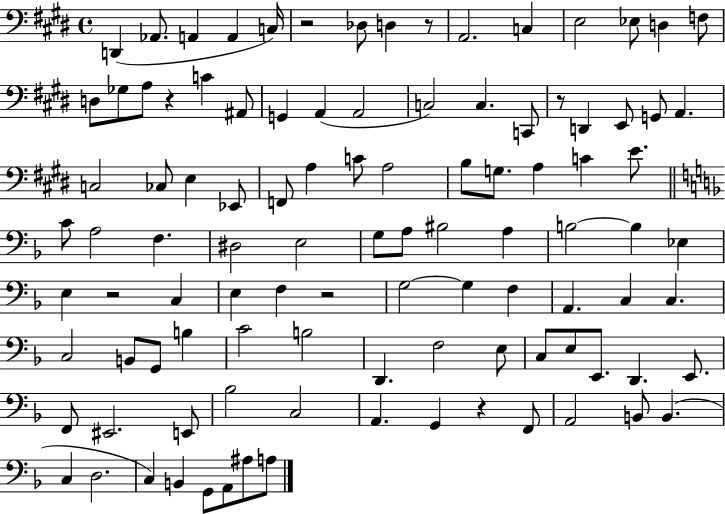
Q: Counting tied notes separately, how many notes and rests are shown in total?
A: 103